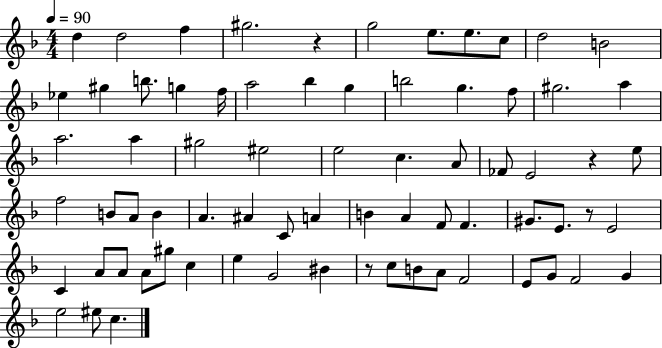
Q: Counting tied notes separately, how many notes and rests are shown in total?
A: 72